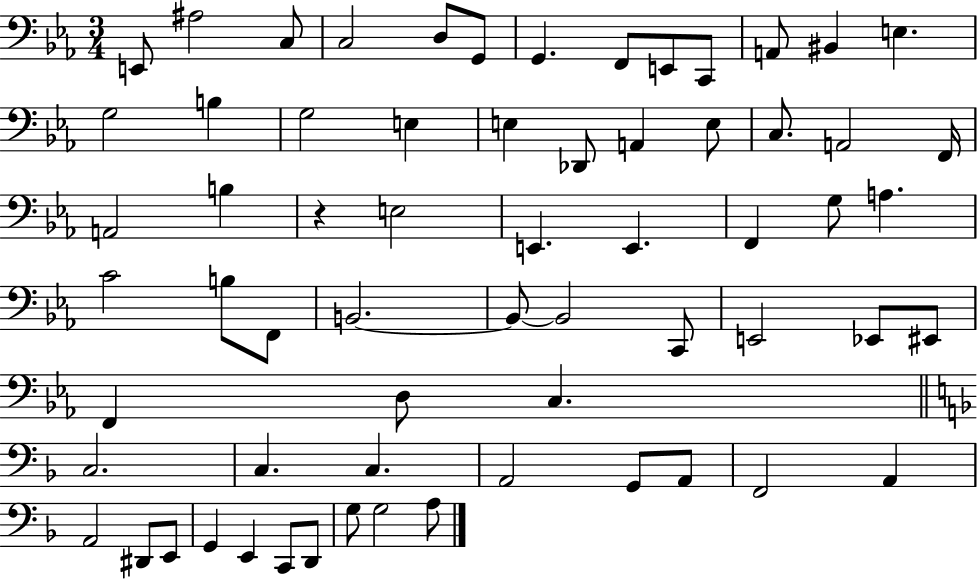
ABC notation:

X:1
T:
M:3/4
L:1/8
K:Eb clef=bass
=E,, ^A,4 C, | C,4 D, G,, | G,,3 F,, =E,, C,, | =A,, ^B,,2 =E,3 |
G,4 =B,2 | G,4 =E,2 | =E,2 _D,, =A,,2 =E, | C,3/2 =A,,4 F,,/2 |
=A,,4 =B,2 | z2 =E,4 | =E,,3 =E,,3 | F,,2 G, =A,3 |
C4 =B, F,, | =B,,6- | =B,,- =B,,4 C,, | =E,,4 _E,, ^E,, |
F,,2 D, C,3 ||
K:Dm clef=bass
C,6 | C,3 C,3 | A,,4 G,, A,, | F,,4 A,,2 |
A,,4 ^D,, E,, | G,,2 E,,2 C,, D,, | G, G,4 A, |]